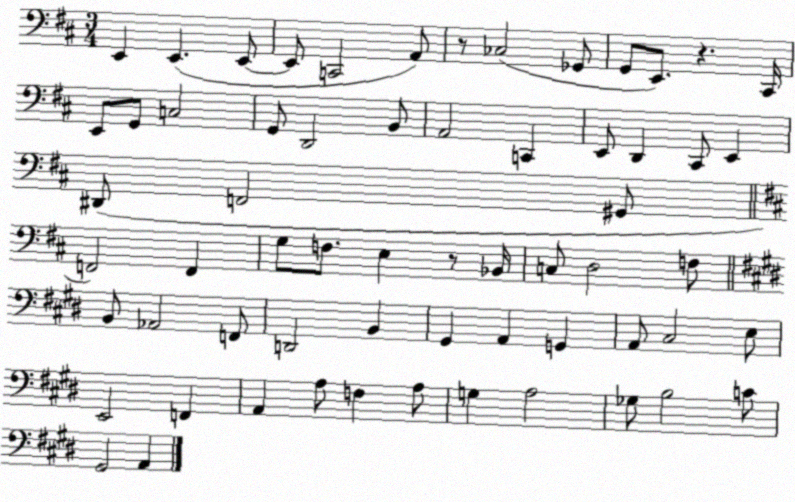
X:1
T:
M:3/4
L:1/8
K:D clef=bass
E,,2 (E,,3 E,,- | E,, =C,,4 A,,) | z (_C,4 _G,, | G,, E,,3/2) z3 C,,/2 |
E,, G,, =C,4 | G,, D,,4 B,, | A,,4 =C,,2 | E,, D,,2 C,, E,,2 |
(^D,, =F,,4 ^G,, ||
K:D clef=bass
=F,,4) =F,,2 | G, =F,3/2 E,2 z _B,,/2 | =C, D,4 =F, ||
K:E clef=bass
B,, _A,,4 =F,, | =D,,4 B,,2 | G,,2 A,,2 =G,,2 | A,, C,4 E, |
E,,4 =F,,2 | A,,2 A, =F,2 A, | =G,2 A,4 | _G, B,4 =C |
G,,4 A,,2 |]